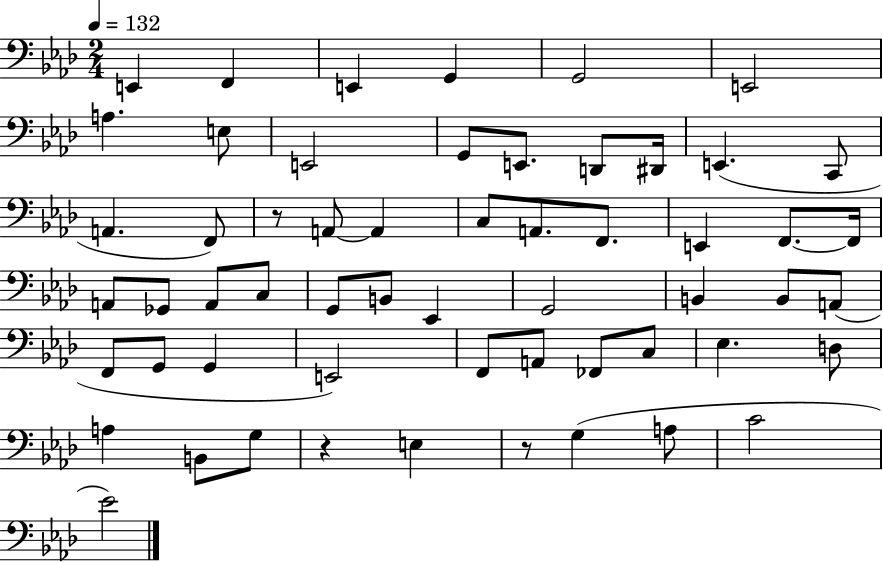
X:1
T:
M:2/4
L:1/8
Q:1/4=132
K:Ab clef=bass
=E,,2 F,,2 | =E,,2 G,,2 | G,,4 | =E,,4 |
=A,3 =E, | =E,,4 | G,, =E,,3/2 =D,, ^D,,/2 | (=E,,3 C,, |
=A,,3 F,,) | z =A,,- =A,,2 | C, =A,,3/2 F,,3/2 | =E,,2 F,,3/2- F,,/2 |
=A,, _G,, =A,, C, | G,, =B,, E,,2 | G,,4 | =B,,2 =B,, (=A,, |
F,, G,, G,,2 | =E,,4) | F,, =A,, _F,, C, | E,3 =D, |
=A,2 =B,, G, | z2 =E,2 | z (G,2 =A, | C4 |
E4) |]